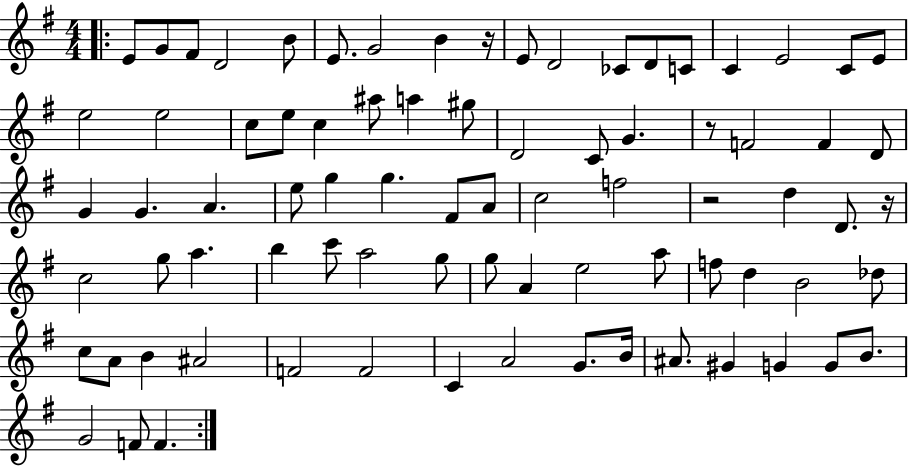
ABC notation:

X:1
T:
M:4/4
L:1/8
K:G
|: E G F D4 B | E3/2 G4 B2 z/2 | E D4 _C D =C | C2 E4 C E |
e4 e4 | c e c2 ^a =a2 ^g | D4 C G3 | z =F4 =F2 D |
G2 G3 A3 | e g2 g3 F A | c4 =f4 | z4 d2 D3/2 z/2 |
c4 g a3 | b2 c' a4 g | g A2 e4 a | =f d2 B4 _d |
c A B2 ^A4 | =F4 =F4 | C2 A4 G3/2 B/2 | ^A3/2 ^G2 =G2 =G B3/2 |
G4 =F =F3 :|